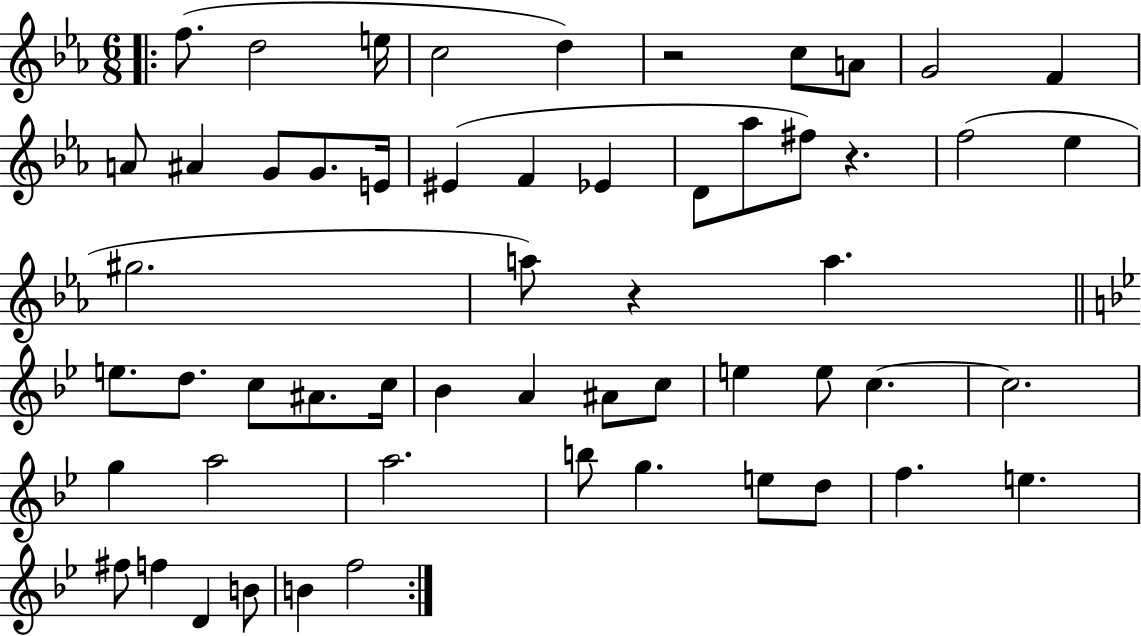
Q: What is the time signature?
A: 6/8